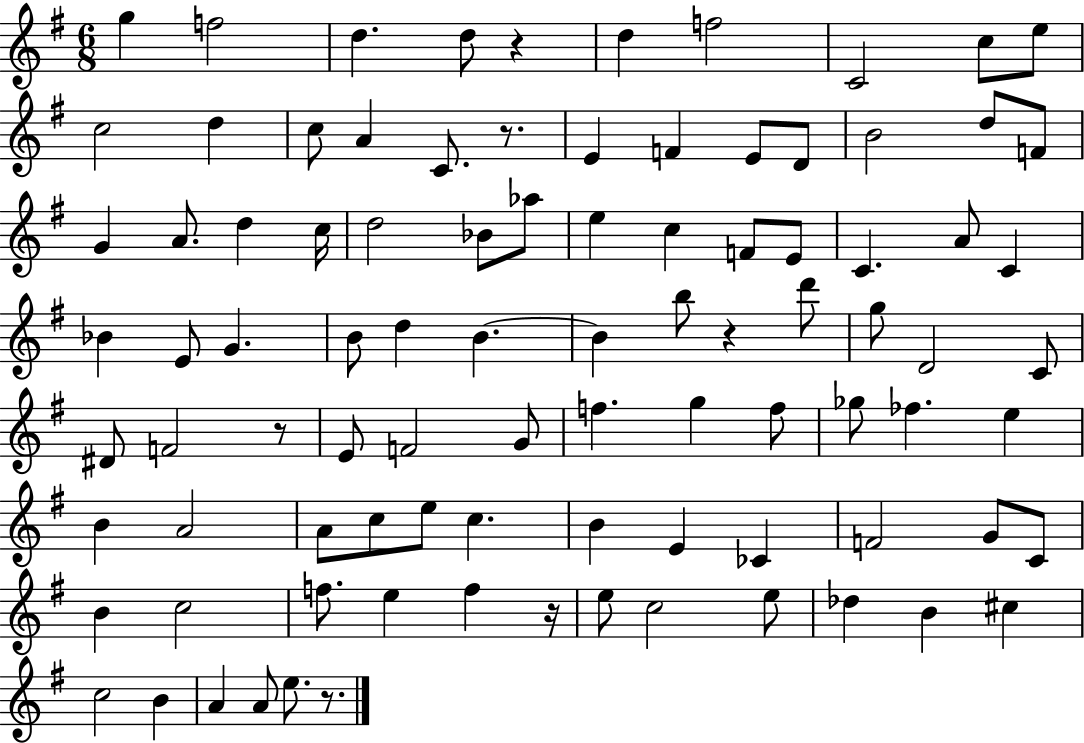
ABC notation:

X:1
T:
M:6/8
L:1/8
K:G
g2 =f4 | d3 d z2 | d2 =f4 | C4 c e |
c4 d2 | c A2 C3/2 z3/2 | E2 =F2 E D | B4 d =F |
G2 A3/2 d2 c/2 | d4 _B _a | e2 c2 =F E | C3 A C2 |
_B2 E G3 | B d2 B3- | B2 b z2 d' | g D4 C |
^D =F4 z | E =F4 G | =f3 g2 =f | _g _f3 e2 |
B2 A4 | A c e c3 | B2 E2 _C2 | =F4 G C |
B2 c4 | =f3/2 e2 =f2 z/2 | e c4 e | _d2 B2 ^c2 |
c4 B2 | A2 A e3/2 z3/2 |]